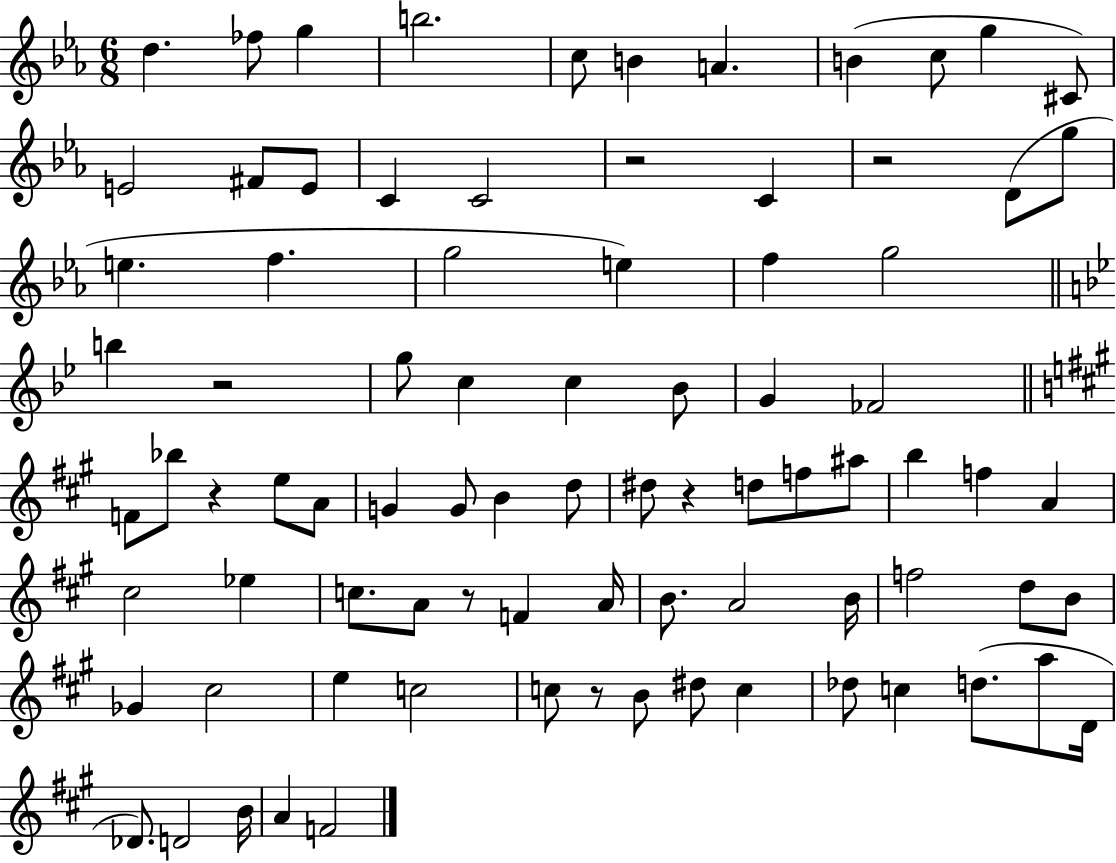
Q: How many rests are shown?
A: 7